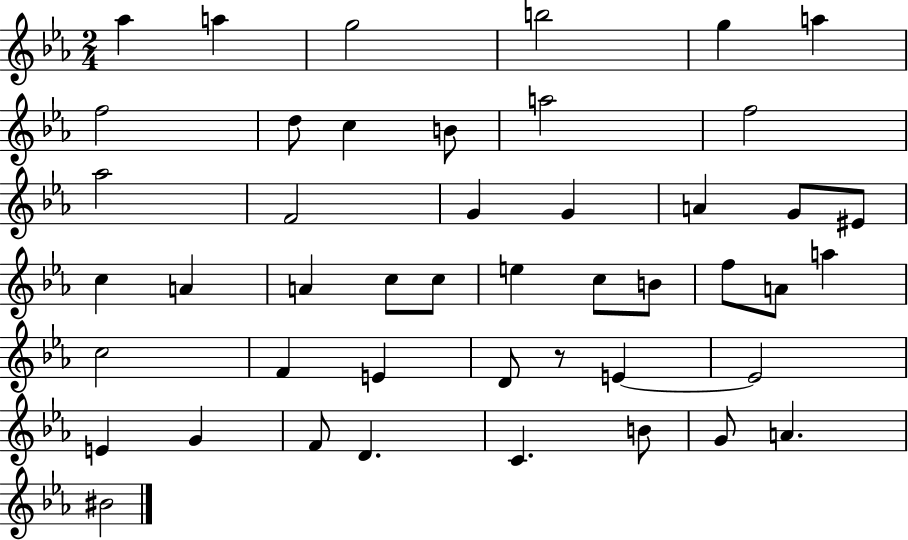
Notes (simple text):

Ab5/q A5/q G5/h B5/h G5/q A5/q F5/h D5/e C5/q B4/e A5/h F5/h Ab5/h F4/h G4/q G4/q A4/q G4/e E#4/e C5/q A4/q A4/q C5/e C5/e E5/q C5/e B4/e F5/e A4/e A5/q C5/h F4/q E4/q D4/e R/e E4/q E4/h E4/q G4/q F4/e D4/q. C4/q. B4/e G4/e A4/q. B#4/h